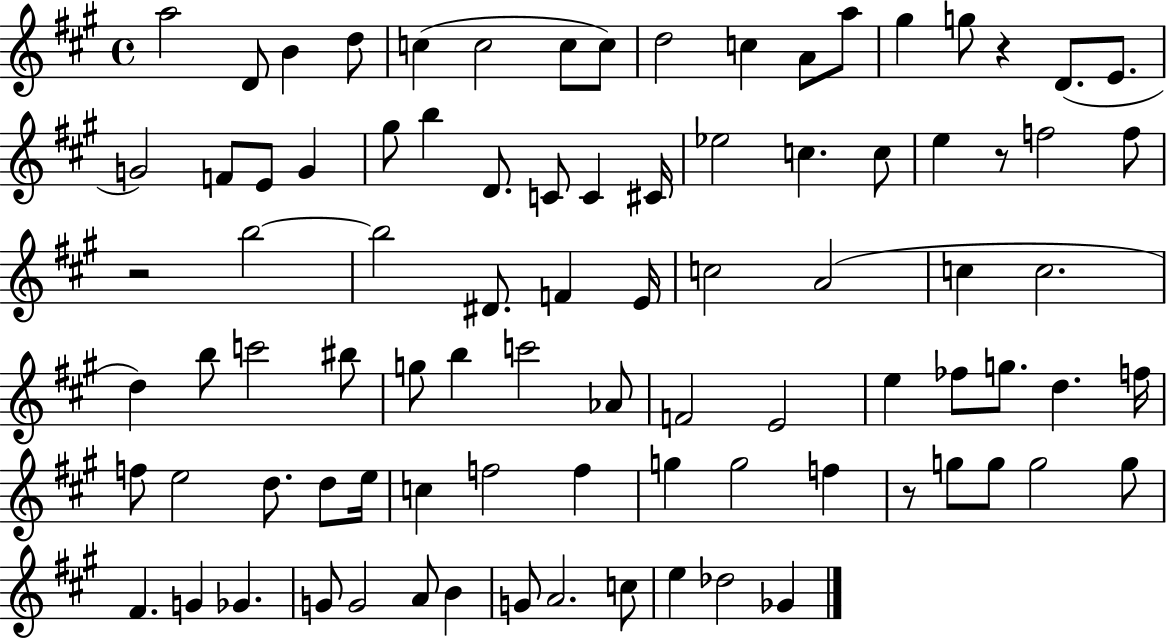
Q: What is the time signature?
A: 4/4